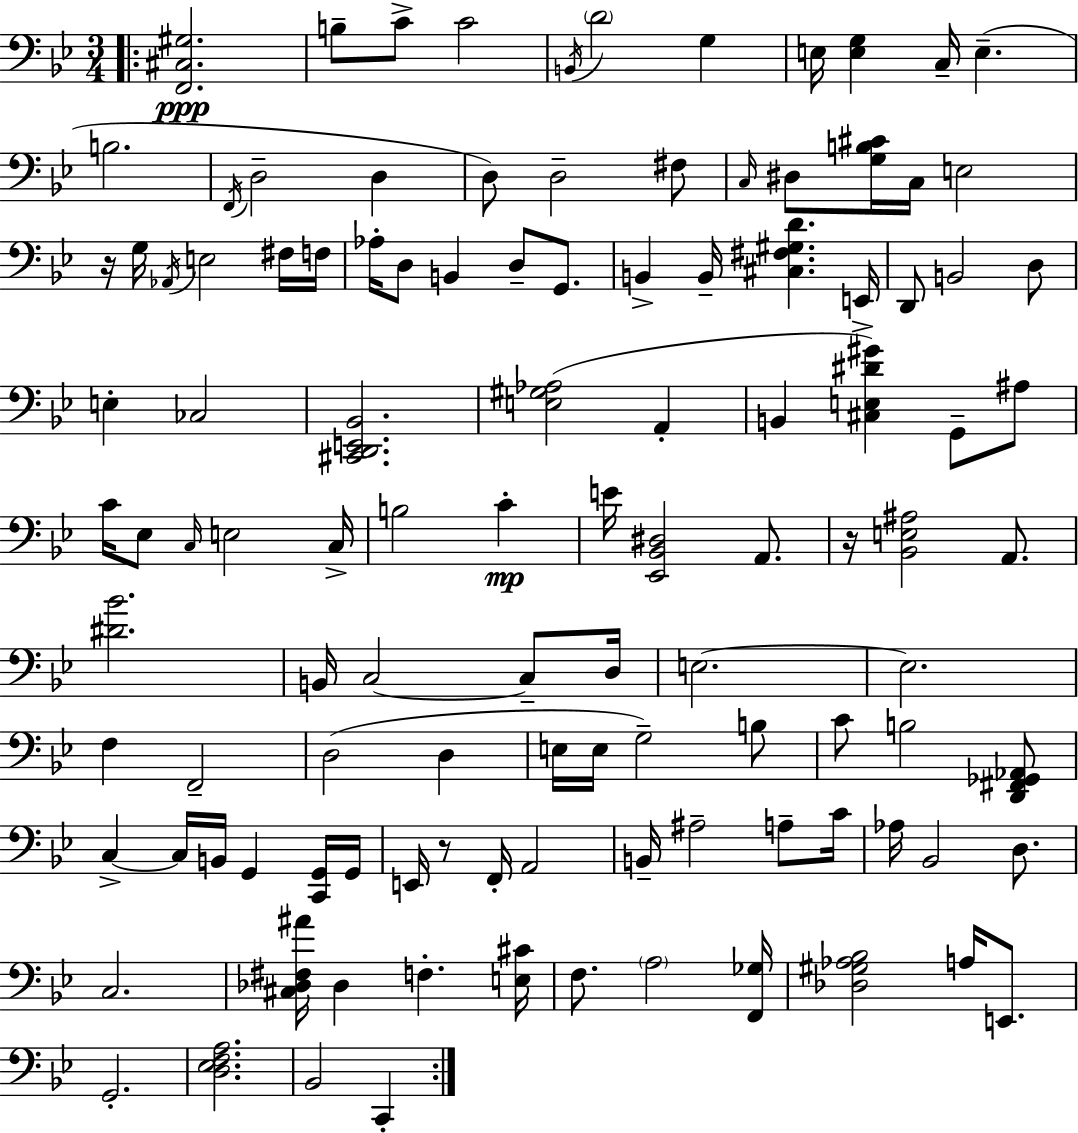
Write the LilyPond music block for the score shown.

{
  \clef bass
  \numericTimeSignature
  \time 3/4
  \key bes \major
  \repeat volta 2 { \bar ".|:" <f, cis gis>2.\ppp | b8-- c'8-> c'2 | \acciaccatura { b,16 } \parenthesize d'2 g4 | e16 <e g>4 c16-- e4.--( | \break b2. | \acciaccatura { f,16 } d2-- d4 | d8) d2-- fis8 | \grace { c16 } dis8 <g b cis'>16 c16 e2 | \break r16 g16 \acciaccatura { aes,16 } e2 fis16 f16 | aes16-. d8 b,4 d8-- g,8. | b,4-> b,16-- <cis fis gis d'>4. e,16-> | d,8 b,2 d8 | \break e4-. ces2 | <cis, d, e, bes,>2. | <e gis aes>2( a,4-. | b,4 <cis e dis' gis'>4) g,8-- ais8 | \break c'16 ees8 \grace { c16 } e2 c16-> | b2 c'4-.\mp | e'16 <ees, bes, dis>2 a,8. | r16 <bes, e ais>2 a,8. | \break <dis' bes'>2. | b,16 c2~ c8-- d16 | e2.~ | e2. | \break f4 f,2-- | d2( d4 | e16 e16 g2--) b8 | c'8 b2 <d, fis, ges, aes,>8 | \break c4->~ c16 b,16 g,4 <c, g,>16 g,16 | e,16 r8 f,16-. a,2 | b,16-- ais2-- a8-- c'16 | aes16 bes,2 d8. | \break c2. | <cis des fis ais'>16 des4 f4.-. <e cis'>16 | f8. \parenthesize a2 <f, ges>16 | <des gis aes bes>2 a16 e,8. | \break g,2.-. | <d ees f a>2. | bes,2 c,4-. | }
}